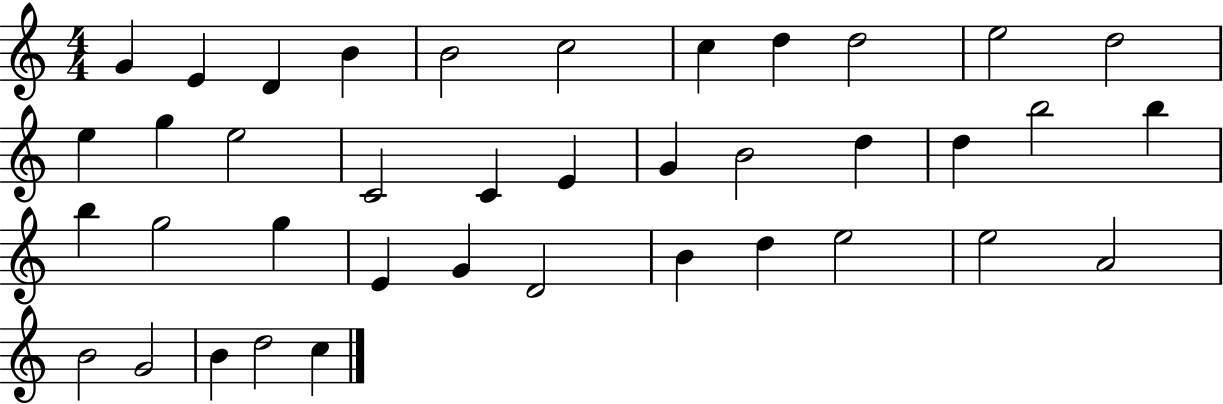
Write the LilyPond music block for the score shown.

{
  \clef treble
  \numericTimeSignature
  \time 4/4
  \key c \major
  g'4 e'4 d'4 b'4 | b'2 c''2 | c''4 d''4 d''2 | e''2 d''2 | \break e''4 g''4 e''2 | c'2 c'4 e'4 | g'4 b'2 d''4 | d''4 b''2 b''4 | \break b''4 g''2 g''4 | e'4 g'4 d'2 | b'4 d''4 e''2 | e''2 a'2 | \break b'2 g'2 | b'4 d''2 c''4 | \bar "|."
}